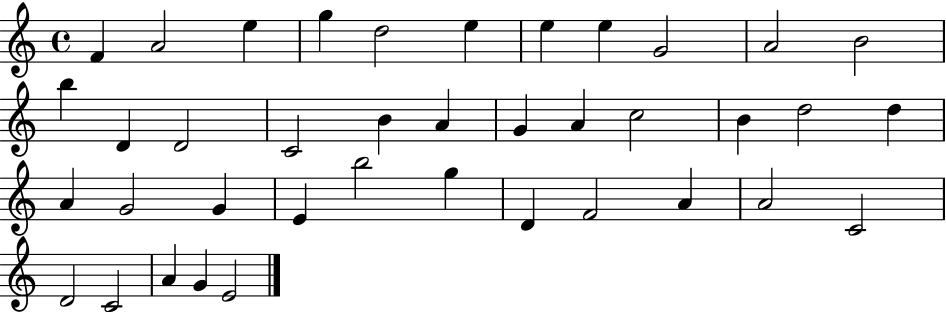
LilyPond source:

{
  \clef treble
  \time 4/4
  \defaultTimeSignature
  \key c \major
  f'4 a'2 e''4 | g''4 d''2 e''4 | e''4 e''4 g'2 | a'2 b'2 | \break b''4 d'4 d'2 | c'2 b'4 a'4 | g'4 a'4 c''2 | b'4 d''2 d''4 | \break a'4 g'2 g'4 | e'4 b''2 g''4 | d'4 f'2 a'4 | a'2 c'2 | \break d'2 c'2 | a'4 g'4 e'2 | \bar "|."
}